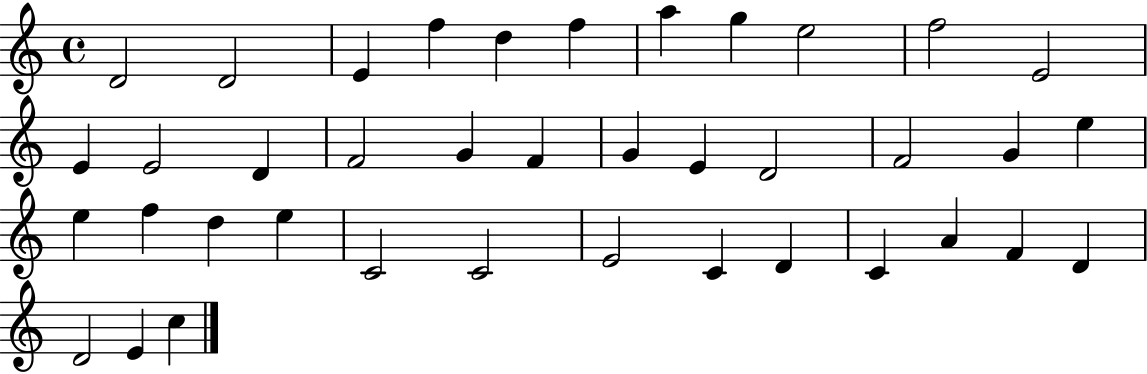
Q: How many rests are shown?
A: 0